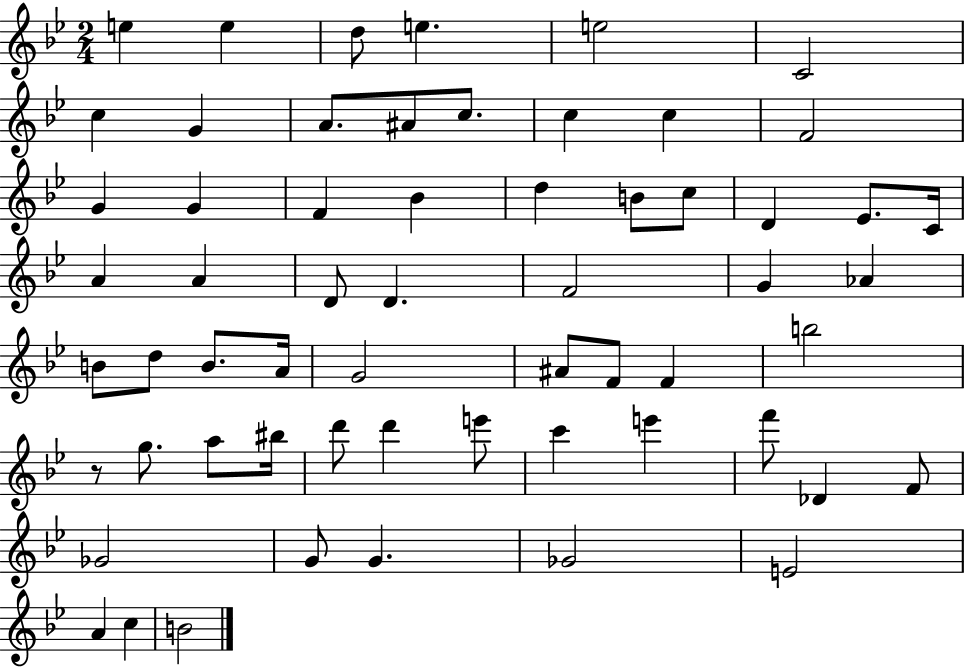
{
  \clef treble
  \numericTimeSignature
  \time 2/4
  \key bes \major
  e''4 e''4 | d''8 e''4. | e''2 | c'2 | \break c''4 g'4 | a'8. ais'8 c''8. | c''4 c''4 | f'2 | \break g'4 g'4 | f'4 bes'4 | d''4 b'8 c''8 | d'4 ees'8. c'16 | \break a'4 a'4 | d'8 d'4. | f'2 | g'4 aes'4 | \break b'8 d''8 b'8. a'16 | g'2 | ais'8 f'8 f'4 | b''2 | \break r8 g''8. a''8 bis''16 | d'''8 d'''4 e'''8 | c'''4 e'''4 | f'''8 des'4 f'8 | \break ges'2 | g'8 g'4. | ges'2 | e'2 | \break a'4 c''4 | b'2 | \bar "|."
}